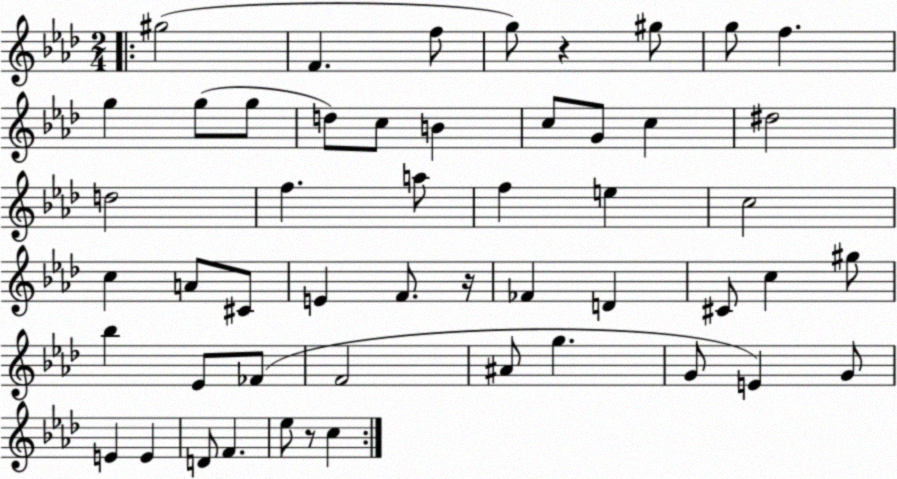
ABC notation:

X:1
T:
M:2/4
L:1/8
K:Ab
|: (^g4 | F3 f | g) z2 ^g | g f3 |
g2 (g g | =d) c =B2 | c G c2 | ^d4 |
=d4 | f3 =a | f2 =e2 | c4 |
c2 =A ^C | =E2 F3/2 z/2 | _F2 =D2 | ^C =c2 ^g |
b2 E (_F | F4 | ^A g3 | G =E2) G |
=E2 =E2 | =D F3 | e z c2 :|